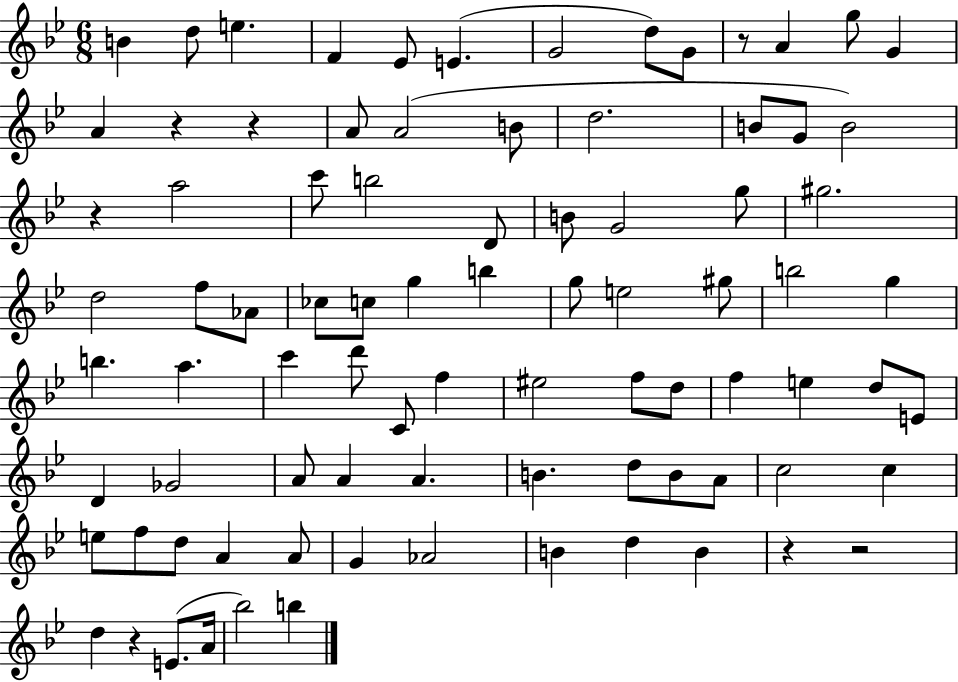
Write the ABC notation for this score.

X:1
T:
M:6/8
L:1/8
K:Bb
=B2 d =e3 | F2 E (=E3 | G4 d) G | z A2 g G2 |
A2 z2 z2 | A (A4 =B | d6 | =B G =B4) |
z2 a4 | c' =b4 D | =B G4 g | ^g6 |
d4 f _A | _c =c g2 =b2 | g =e4 ^g | =b4 g2 |
=b3 a3 | c'2 d' C f2 | ^e4 f d | f2 =e2 d =E |
D2 _G4 | A A2 A3 | =B3 d =B A | c4 c2 |
=e f d A2 A | G2 _A4 | =B2 d2 =B2 | z2 z4 |
d2 z2 (=E3/2 A/2 | b4) =b2 |]